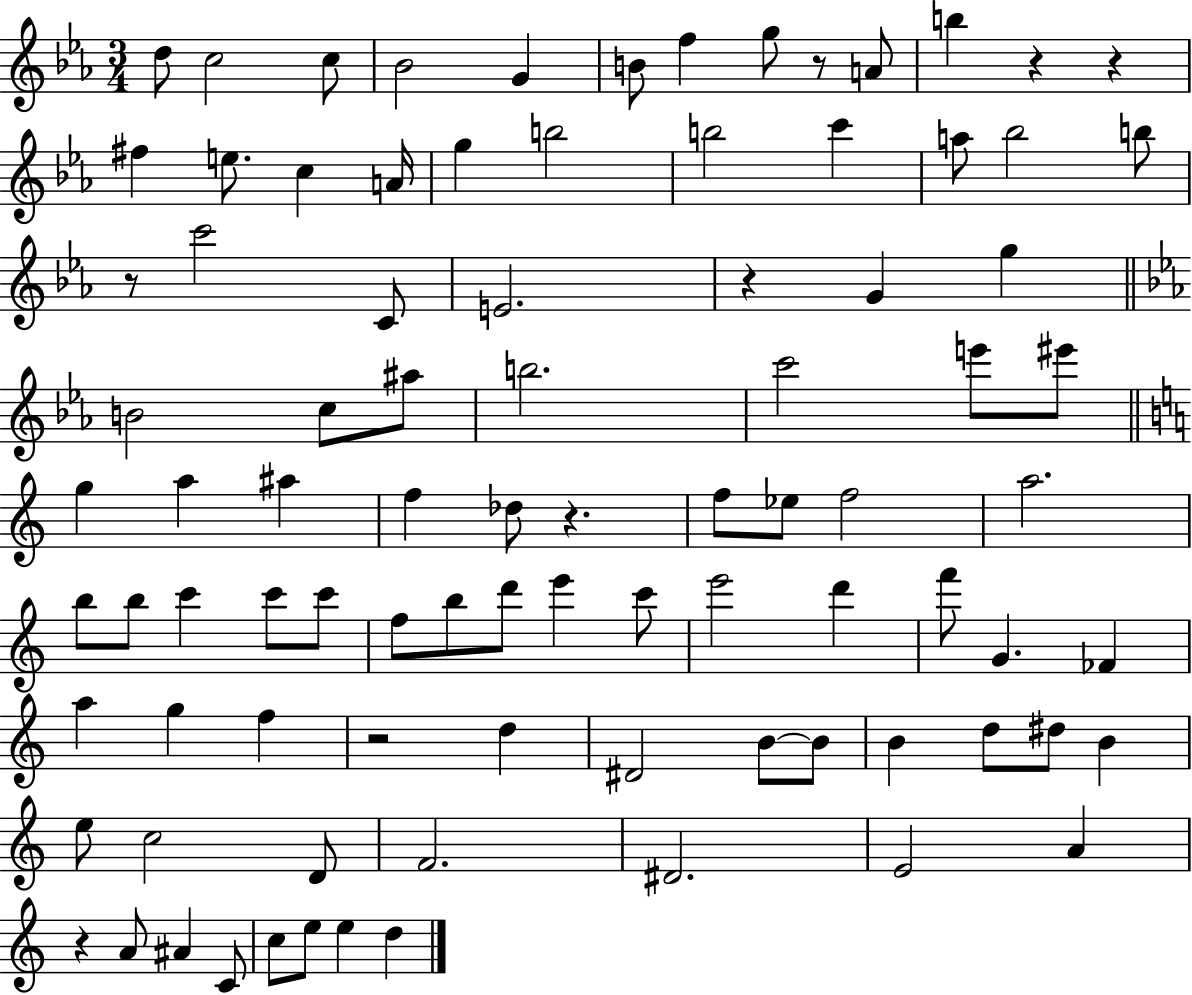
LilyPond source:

{
  \clef treble
  \numericTimeSignature
  \time 3/4
  \key ees \major
  d''8 c''2 c''8 | bes'2 g'4 | b'8 f''4 g''8 r8 a'8 | b''4 r4 r4 | \break fis''4 e''8. c''4 a'16 | g''4 b''2 | b''2 c'''4 | a''8 bes''2 b''8 | \break r8 c'''2 c'8 | e'2. | r4 g'4 g''4 | \bar "||" \break \key ees \major b'2 c''8 ais''8 | b''2. | c'''2 e'''8 eis'''8 | \bar "||" \break \key c \major g''4 a''4 ais''4 | f''4 des''8 r4. | f''8 ees''8 f''2 | a''2. | \break b''8 b''8 c'''4 c'''8 c'''8 | f''8 b''8 d'''8 e'''4 c'''8 | e'''2 d'''4 | f'''8 g'4. fes'4 | \break a''4 g''4 f''4 | r2 d''4 | dis'2 b'8~ b'8 | b'4 d''8 dis''8 b'4 | \break e''8 c''2 d'8 | f'2. | dis'2. | e'2 a'4 | \break r4 a'8 ais'4 c'8 | c''8 e''8 e''4 d''4 | \bar "|."
}